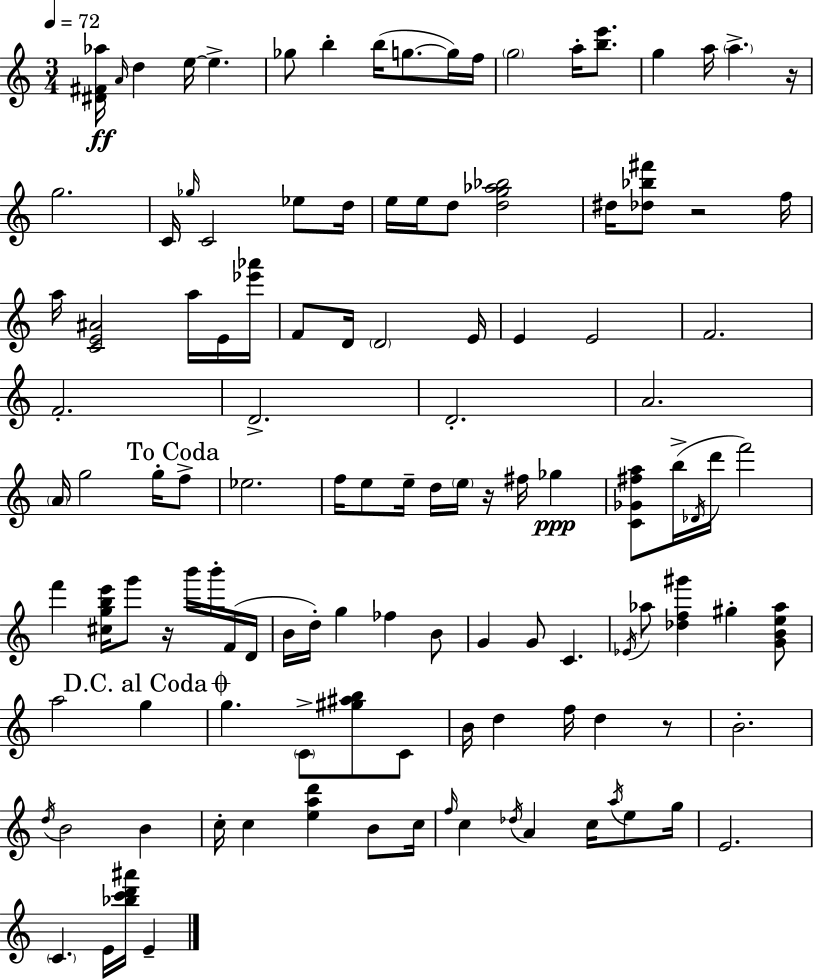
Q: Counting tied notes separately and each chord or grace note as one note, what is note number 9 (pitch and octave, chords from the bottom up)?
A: G5